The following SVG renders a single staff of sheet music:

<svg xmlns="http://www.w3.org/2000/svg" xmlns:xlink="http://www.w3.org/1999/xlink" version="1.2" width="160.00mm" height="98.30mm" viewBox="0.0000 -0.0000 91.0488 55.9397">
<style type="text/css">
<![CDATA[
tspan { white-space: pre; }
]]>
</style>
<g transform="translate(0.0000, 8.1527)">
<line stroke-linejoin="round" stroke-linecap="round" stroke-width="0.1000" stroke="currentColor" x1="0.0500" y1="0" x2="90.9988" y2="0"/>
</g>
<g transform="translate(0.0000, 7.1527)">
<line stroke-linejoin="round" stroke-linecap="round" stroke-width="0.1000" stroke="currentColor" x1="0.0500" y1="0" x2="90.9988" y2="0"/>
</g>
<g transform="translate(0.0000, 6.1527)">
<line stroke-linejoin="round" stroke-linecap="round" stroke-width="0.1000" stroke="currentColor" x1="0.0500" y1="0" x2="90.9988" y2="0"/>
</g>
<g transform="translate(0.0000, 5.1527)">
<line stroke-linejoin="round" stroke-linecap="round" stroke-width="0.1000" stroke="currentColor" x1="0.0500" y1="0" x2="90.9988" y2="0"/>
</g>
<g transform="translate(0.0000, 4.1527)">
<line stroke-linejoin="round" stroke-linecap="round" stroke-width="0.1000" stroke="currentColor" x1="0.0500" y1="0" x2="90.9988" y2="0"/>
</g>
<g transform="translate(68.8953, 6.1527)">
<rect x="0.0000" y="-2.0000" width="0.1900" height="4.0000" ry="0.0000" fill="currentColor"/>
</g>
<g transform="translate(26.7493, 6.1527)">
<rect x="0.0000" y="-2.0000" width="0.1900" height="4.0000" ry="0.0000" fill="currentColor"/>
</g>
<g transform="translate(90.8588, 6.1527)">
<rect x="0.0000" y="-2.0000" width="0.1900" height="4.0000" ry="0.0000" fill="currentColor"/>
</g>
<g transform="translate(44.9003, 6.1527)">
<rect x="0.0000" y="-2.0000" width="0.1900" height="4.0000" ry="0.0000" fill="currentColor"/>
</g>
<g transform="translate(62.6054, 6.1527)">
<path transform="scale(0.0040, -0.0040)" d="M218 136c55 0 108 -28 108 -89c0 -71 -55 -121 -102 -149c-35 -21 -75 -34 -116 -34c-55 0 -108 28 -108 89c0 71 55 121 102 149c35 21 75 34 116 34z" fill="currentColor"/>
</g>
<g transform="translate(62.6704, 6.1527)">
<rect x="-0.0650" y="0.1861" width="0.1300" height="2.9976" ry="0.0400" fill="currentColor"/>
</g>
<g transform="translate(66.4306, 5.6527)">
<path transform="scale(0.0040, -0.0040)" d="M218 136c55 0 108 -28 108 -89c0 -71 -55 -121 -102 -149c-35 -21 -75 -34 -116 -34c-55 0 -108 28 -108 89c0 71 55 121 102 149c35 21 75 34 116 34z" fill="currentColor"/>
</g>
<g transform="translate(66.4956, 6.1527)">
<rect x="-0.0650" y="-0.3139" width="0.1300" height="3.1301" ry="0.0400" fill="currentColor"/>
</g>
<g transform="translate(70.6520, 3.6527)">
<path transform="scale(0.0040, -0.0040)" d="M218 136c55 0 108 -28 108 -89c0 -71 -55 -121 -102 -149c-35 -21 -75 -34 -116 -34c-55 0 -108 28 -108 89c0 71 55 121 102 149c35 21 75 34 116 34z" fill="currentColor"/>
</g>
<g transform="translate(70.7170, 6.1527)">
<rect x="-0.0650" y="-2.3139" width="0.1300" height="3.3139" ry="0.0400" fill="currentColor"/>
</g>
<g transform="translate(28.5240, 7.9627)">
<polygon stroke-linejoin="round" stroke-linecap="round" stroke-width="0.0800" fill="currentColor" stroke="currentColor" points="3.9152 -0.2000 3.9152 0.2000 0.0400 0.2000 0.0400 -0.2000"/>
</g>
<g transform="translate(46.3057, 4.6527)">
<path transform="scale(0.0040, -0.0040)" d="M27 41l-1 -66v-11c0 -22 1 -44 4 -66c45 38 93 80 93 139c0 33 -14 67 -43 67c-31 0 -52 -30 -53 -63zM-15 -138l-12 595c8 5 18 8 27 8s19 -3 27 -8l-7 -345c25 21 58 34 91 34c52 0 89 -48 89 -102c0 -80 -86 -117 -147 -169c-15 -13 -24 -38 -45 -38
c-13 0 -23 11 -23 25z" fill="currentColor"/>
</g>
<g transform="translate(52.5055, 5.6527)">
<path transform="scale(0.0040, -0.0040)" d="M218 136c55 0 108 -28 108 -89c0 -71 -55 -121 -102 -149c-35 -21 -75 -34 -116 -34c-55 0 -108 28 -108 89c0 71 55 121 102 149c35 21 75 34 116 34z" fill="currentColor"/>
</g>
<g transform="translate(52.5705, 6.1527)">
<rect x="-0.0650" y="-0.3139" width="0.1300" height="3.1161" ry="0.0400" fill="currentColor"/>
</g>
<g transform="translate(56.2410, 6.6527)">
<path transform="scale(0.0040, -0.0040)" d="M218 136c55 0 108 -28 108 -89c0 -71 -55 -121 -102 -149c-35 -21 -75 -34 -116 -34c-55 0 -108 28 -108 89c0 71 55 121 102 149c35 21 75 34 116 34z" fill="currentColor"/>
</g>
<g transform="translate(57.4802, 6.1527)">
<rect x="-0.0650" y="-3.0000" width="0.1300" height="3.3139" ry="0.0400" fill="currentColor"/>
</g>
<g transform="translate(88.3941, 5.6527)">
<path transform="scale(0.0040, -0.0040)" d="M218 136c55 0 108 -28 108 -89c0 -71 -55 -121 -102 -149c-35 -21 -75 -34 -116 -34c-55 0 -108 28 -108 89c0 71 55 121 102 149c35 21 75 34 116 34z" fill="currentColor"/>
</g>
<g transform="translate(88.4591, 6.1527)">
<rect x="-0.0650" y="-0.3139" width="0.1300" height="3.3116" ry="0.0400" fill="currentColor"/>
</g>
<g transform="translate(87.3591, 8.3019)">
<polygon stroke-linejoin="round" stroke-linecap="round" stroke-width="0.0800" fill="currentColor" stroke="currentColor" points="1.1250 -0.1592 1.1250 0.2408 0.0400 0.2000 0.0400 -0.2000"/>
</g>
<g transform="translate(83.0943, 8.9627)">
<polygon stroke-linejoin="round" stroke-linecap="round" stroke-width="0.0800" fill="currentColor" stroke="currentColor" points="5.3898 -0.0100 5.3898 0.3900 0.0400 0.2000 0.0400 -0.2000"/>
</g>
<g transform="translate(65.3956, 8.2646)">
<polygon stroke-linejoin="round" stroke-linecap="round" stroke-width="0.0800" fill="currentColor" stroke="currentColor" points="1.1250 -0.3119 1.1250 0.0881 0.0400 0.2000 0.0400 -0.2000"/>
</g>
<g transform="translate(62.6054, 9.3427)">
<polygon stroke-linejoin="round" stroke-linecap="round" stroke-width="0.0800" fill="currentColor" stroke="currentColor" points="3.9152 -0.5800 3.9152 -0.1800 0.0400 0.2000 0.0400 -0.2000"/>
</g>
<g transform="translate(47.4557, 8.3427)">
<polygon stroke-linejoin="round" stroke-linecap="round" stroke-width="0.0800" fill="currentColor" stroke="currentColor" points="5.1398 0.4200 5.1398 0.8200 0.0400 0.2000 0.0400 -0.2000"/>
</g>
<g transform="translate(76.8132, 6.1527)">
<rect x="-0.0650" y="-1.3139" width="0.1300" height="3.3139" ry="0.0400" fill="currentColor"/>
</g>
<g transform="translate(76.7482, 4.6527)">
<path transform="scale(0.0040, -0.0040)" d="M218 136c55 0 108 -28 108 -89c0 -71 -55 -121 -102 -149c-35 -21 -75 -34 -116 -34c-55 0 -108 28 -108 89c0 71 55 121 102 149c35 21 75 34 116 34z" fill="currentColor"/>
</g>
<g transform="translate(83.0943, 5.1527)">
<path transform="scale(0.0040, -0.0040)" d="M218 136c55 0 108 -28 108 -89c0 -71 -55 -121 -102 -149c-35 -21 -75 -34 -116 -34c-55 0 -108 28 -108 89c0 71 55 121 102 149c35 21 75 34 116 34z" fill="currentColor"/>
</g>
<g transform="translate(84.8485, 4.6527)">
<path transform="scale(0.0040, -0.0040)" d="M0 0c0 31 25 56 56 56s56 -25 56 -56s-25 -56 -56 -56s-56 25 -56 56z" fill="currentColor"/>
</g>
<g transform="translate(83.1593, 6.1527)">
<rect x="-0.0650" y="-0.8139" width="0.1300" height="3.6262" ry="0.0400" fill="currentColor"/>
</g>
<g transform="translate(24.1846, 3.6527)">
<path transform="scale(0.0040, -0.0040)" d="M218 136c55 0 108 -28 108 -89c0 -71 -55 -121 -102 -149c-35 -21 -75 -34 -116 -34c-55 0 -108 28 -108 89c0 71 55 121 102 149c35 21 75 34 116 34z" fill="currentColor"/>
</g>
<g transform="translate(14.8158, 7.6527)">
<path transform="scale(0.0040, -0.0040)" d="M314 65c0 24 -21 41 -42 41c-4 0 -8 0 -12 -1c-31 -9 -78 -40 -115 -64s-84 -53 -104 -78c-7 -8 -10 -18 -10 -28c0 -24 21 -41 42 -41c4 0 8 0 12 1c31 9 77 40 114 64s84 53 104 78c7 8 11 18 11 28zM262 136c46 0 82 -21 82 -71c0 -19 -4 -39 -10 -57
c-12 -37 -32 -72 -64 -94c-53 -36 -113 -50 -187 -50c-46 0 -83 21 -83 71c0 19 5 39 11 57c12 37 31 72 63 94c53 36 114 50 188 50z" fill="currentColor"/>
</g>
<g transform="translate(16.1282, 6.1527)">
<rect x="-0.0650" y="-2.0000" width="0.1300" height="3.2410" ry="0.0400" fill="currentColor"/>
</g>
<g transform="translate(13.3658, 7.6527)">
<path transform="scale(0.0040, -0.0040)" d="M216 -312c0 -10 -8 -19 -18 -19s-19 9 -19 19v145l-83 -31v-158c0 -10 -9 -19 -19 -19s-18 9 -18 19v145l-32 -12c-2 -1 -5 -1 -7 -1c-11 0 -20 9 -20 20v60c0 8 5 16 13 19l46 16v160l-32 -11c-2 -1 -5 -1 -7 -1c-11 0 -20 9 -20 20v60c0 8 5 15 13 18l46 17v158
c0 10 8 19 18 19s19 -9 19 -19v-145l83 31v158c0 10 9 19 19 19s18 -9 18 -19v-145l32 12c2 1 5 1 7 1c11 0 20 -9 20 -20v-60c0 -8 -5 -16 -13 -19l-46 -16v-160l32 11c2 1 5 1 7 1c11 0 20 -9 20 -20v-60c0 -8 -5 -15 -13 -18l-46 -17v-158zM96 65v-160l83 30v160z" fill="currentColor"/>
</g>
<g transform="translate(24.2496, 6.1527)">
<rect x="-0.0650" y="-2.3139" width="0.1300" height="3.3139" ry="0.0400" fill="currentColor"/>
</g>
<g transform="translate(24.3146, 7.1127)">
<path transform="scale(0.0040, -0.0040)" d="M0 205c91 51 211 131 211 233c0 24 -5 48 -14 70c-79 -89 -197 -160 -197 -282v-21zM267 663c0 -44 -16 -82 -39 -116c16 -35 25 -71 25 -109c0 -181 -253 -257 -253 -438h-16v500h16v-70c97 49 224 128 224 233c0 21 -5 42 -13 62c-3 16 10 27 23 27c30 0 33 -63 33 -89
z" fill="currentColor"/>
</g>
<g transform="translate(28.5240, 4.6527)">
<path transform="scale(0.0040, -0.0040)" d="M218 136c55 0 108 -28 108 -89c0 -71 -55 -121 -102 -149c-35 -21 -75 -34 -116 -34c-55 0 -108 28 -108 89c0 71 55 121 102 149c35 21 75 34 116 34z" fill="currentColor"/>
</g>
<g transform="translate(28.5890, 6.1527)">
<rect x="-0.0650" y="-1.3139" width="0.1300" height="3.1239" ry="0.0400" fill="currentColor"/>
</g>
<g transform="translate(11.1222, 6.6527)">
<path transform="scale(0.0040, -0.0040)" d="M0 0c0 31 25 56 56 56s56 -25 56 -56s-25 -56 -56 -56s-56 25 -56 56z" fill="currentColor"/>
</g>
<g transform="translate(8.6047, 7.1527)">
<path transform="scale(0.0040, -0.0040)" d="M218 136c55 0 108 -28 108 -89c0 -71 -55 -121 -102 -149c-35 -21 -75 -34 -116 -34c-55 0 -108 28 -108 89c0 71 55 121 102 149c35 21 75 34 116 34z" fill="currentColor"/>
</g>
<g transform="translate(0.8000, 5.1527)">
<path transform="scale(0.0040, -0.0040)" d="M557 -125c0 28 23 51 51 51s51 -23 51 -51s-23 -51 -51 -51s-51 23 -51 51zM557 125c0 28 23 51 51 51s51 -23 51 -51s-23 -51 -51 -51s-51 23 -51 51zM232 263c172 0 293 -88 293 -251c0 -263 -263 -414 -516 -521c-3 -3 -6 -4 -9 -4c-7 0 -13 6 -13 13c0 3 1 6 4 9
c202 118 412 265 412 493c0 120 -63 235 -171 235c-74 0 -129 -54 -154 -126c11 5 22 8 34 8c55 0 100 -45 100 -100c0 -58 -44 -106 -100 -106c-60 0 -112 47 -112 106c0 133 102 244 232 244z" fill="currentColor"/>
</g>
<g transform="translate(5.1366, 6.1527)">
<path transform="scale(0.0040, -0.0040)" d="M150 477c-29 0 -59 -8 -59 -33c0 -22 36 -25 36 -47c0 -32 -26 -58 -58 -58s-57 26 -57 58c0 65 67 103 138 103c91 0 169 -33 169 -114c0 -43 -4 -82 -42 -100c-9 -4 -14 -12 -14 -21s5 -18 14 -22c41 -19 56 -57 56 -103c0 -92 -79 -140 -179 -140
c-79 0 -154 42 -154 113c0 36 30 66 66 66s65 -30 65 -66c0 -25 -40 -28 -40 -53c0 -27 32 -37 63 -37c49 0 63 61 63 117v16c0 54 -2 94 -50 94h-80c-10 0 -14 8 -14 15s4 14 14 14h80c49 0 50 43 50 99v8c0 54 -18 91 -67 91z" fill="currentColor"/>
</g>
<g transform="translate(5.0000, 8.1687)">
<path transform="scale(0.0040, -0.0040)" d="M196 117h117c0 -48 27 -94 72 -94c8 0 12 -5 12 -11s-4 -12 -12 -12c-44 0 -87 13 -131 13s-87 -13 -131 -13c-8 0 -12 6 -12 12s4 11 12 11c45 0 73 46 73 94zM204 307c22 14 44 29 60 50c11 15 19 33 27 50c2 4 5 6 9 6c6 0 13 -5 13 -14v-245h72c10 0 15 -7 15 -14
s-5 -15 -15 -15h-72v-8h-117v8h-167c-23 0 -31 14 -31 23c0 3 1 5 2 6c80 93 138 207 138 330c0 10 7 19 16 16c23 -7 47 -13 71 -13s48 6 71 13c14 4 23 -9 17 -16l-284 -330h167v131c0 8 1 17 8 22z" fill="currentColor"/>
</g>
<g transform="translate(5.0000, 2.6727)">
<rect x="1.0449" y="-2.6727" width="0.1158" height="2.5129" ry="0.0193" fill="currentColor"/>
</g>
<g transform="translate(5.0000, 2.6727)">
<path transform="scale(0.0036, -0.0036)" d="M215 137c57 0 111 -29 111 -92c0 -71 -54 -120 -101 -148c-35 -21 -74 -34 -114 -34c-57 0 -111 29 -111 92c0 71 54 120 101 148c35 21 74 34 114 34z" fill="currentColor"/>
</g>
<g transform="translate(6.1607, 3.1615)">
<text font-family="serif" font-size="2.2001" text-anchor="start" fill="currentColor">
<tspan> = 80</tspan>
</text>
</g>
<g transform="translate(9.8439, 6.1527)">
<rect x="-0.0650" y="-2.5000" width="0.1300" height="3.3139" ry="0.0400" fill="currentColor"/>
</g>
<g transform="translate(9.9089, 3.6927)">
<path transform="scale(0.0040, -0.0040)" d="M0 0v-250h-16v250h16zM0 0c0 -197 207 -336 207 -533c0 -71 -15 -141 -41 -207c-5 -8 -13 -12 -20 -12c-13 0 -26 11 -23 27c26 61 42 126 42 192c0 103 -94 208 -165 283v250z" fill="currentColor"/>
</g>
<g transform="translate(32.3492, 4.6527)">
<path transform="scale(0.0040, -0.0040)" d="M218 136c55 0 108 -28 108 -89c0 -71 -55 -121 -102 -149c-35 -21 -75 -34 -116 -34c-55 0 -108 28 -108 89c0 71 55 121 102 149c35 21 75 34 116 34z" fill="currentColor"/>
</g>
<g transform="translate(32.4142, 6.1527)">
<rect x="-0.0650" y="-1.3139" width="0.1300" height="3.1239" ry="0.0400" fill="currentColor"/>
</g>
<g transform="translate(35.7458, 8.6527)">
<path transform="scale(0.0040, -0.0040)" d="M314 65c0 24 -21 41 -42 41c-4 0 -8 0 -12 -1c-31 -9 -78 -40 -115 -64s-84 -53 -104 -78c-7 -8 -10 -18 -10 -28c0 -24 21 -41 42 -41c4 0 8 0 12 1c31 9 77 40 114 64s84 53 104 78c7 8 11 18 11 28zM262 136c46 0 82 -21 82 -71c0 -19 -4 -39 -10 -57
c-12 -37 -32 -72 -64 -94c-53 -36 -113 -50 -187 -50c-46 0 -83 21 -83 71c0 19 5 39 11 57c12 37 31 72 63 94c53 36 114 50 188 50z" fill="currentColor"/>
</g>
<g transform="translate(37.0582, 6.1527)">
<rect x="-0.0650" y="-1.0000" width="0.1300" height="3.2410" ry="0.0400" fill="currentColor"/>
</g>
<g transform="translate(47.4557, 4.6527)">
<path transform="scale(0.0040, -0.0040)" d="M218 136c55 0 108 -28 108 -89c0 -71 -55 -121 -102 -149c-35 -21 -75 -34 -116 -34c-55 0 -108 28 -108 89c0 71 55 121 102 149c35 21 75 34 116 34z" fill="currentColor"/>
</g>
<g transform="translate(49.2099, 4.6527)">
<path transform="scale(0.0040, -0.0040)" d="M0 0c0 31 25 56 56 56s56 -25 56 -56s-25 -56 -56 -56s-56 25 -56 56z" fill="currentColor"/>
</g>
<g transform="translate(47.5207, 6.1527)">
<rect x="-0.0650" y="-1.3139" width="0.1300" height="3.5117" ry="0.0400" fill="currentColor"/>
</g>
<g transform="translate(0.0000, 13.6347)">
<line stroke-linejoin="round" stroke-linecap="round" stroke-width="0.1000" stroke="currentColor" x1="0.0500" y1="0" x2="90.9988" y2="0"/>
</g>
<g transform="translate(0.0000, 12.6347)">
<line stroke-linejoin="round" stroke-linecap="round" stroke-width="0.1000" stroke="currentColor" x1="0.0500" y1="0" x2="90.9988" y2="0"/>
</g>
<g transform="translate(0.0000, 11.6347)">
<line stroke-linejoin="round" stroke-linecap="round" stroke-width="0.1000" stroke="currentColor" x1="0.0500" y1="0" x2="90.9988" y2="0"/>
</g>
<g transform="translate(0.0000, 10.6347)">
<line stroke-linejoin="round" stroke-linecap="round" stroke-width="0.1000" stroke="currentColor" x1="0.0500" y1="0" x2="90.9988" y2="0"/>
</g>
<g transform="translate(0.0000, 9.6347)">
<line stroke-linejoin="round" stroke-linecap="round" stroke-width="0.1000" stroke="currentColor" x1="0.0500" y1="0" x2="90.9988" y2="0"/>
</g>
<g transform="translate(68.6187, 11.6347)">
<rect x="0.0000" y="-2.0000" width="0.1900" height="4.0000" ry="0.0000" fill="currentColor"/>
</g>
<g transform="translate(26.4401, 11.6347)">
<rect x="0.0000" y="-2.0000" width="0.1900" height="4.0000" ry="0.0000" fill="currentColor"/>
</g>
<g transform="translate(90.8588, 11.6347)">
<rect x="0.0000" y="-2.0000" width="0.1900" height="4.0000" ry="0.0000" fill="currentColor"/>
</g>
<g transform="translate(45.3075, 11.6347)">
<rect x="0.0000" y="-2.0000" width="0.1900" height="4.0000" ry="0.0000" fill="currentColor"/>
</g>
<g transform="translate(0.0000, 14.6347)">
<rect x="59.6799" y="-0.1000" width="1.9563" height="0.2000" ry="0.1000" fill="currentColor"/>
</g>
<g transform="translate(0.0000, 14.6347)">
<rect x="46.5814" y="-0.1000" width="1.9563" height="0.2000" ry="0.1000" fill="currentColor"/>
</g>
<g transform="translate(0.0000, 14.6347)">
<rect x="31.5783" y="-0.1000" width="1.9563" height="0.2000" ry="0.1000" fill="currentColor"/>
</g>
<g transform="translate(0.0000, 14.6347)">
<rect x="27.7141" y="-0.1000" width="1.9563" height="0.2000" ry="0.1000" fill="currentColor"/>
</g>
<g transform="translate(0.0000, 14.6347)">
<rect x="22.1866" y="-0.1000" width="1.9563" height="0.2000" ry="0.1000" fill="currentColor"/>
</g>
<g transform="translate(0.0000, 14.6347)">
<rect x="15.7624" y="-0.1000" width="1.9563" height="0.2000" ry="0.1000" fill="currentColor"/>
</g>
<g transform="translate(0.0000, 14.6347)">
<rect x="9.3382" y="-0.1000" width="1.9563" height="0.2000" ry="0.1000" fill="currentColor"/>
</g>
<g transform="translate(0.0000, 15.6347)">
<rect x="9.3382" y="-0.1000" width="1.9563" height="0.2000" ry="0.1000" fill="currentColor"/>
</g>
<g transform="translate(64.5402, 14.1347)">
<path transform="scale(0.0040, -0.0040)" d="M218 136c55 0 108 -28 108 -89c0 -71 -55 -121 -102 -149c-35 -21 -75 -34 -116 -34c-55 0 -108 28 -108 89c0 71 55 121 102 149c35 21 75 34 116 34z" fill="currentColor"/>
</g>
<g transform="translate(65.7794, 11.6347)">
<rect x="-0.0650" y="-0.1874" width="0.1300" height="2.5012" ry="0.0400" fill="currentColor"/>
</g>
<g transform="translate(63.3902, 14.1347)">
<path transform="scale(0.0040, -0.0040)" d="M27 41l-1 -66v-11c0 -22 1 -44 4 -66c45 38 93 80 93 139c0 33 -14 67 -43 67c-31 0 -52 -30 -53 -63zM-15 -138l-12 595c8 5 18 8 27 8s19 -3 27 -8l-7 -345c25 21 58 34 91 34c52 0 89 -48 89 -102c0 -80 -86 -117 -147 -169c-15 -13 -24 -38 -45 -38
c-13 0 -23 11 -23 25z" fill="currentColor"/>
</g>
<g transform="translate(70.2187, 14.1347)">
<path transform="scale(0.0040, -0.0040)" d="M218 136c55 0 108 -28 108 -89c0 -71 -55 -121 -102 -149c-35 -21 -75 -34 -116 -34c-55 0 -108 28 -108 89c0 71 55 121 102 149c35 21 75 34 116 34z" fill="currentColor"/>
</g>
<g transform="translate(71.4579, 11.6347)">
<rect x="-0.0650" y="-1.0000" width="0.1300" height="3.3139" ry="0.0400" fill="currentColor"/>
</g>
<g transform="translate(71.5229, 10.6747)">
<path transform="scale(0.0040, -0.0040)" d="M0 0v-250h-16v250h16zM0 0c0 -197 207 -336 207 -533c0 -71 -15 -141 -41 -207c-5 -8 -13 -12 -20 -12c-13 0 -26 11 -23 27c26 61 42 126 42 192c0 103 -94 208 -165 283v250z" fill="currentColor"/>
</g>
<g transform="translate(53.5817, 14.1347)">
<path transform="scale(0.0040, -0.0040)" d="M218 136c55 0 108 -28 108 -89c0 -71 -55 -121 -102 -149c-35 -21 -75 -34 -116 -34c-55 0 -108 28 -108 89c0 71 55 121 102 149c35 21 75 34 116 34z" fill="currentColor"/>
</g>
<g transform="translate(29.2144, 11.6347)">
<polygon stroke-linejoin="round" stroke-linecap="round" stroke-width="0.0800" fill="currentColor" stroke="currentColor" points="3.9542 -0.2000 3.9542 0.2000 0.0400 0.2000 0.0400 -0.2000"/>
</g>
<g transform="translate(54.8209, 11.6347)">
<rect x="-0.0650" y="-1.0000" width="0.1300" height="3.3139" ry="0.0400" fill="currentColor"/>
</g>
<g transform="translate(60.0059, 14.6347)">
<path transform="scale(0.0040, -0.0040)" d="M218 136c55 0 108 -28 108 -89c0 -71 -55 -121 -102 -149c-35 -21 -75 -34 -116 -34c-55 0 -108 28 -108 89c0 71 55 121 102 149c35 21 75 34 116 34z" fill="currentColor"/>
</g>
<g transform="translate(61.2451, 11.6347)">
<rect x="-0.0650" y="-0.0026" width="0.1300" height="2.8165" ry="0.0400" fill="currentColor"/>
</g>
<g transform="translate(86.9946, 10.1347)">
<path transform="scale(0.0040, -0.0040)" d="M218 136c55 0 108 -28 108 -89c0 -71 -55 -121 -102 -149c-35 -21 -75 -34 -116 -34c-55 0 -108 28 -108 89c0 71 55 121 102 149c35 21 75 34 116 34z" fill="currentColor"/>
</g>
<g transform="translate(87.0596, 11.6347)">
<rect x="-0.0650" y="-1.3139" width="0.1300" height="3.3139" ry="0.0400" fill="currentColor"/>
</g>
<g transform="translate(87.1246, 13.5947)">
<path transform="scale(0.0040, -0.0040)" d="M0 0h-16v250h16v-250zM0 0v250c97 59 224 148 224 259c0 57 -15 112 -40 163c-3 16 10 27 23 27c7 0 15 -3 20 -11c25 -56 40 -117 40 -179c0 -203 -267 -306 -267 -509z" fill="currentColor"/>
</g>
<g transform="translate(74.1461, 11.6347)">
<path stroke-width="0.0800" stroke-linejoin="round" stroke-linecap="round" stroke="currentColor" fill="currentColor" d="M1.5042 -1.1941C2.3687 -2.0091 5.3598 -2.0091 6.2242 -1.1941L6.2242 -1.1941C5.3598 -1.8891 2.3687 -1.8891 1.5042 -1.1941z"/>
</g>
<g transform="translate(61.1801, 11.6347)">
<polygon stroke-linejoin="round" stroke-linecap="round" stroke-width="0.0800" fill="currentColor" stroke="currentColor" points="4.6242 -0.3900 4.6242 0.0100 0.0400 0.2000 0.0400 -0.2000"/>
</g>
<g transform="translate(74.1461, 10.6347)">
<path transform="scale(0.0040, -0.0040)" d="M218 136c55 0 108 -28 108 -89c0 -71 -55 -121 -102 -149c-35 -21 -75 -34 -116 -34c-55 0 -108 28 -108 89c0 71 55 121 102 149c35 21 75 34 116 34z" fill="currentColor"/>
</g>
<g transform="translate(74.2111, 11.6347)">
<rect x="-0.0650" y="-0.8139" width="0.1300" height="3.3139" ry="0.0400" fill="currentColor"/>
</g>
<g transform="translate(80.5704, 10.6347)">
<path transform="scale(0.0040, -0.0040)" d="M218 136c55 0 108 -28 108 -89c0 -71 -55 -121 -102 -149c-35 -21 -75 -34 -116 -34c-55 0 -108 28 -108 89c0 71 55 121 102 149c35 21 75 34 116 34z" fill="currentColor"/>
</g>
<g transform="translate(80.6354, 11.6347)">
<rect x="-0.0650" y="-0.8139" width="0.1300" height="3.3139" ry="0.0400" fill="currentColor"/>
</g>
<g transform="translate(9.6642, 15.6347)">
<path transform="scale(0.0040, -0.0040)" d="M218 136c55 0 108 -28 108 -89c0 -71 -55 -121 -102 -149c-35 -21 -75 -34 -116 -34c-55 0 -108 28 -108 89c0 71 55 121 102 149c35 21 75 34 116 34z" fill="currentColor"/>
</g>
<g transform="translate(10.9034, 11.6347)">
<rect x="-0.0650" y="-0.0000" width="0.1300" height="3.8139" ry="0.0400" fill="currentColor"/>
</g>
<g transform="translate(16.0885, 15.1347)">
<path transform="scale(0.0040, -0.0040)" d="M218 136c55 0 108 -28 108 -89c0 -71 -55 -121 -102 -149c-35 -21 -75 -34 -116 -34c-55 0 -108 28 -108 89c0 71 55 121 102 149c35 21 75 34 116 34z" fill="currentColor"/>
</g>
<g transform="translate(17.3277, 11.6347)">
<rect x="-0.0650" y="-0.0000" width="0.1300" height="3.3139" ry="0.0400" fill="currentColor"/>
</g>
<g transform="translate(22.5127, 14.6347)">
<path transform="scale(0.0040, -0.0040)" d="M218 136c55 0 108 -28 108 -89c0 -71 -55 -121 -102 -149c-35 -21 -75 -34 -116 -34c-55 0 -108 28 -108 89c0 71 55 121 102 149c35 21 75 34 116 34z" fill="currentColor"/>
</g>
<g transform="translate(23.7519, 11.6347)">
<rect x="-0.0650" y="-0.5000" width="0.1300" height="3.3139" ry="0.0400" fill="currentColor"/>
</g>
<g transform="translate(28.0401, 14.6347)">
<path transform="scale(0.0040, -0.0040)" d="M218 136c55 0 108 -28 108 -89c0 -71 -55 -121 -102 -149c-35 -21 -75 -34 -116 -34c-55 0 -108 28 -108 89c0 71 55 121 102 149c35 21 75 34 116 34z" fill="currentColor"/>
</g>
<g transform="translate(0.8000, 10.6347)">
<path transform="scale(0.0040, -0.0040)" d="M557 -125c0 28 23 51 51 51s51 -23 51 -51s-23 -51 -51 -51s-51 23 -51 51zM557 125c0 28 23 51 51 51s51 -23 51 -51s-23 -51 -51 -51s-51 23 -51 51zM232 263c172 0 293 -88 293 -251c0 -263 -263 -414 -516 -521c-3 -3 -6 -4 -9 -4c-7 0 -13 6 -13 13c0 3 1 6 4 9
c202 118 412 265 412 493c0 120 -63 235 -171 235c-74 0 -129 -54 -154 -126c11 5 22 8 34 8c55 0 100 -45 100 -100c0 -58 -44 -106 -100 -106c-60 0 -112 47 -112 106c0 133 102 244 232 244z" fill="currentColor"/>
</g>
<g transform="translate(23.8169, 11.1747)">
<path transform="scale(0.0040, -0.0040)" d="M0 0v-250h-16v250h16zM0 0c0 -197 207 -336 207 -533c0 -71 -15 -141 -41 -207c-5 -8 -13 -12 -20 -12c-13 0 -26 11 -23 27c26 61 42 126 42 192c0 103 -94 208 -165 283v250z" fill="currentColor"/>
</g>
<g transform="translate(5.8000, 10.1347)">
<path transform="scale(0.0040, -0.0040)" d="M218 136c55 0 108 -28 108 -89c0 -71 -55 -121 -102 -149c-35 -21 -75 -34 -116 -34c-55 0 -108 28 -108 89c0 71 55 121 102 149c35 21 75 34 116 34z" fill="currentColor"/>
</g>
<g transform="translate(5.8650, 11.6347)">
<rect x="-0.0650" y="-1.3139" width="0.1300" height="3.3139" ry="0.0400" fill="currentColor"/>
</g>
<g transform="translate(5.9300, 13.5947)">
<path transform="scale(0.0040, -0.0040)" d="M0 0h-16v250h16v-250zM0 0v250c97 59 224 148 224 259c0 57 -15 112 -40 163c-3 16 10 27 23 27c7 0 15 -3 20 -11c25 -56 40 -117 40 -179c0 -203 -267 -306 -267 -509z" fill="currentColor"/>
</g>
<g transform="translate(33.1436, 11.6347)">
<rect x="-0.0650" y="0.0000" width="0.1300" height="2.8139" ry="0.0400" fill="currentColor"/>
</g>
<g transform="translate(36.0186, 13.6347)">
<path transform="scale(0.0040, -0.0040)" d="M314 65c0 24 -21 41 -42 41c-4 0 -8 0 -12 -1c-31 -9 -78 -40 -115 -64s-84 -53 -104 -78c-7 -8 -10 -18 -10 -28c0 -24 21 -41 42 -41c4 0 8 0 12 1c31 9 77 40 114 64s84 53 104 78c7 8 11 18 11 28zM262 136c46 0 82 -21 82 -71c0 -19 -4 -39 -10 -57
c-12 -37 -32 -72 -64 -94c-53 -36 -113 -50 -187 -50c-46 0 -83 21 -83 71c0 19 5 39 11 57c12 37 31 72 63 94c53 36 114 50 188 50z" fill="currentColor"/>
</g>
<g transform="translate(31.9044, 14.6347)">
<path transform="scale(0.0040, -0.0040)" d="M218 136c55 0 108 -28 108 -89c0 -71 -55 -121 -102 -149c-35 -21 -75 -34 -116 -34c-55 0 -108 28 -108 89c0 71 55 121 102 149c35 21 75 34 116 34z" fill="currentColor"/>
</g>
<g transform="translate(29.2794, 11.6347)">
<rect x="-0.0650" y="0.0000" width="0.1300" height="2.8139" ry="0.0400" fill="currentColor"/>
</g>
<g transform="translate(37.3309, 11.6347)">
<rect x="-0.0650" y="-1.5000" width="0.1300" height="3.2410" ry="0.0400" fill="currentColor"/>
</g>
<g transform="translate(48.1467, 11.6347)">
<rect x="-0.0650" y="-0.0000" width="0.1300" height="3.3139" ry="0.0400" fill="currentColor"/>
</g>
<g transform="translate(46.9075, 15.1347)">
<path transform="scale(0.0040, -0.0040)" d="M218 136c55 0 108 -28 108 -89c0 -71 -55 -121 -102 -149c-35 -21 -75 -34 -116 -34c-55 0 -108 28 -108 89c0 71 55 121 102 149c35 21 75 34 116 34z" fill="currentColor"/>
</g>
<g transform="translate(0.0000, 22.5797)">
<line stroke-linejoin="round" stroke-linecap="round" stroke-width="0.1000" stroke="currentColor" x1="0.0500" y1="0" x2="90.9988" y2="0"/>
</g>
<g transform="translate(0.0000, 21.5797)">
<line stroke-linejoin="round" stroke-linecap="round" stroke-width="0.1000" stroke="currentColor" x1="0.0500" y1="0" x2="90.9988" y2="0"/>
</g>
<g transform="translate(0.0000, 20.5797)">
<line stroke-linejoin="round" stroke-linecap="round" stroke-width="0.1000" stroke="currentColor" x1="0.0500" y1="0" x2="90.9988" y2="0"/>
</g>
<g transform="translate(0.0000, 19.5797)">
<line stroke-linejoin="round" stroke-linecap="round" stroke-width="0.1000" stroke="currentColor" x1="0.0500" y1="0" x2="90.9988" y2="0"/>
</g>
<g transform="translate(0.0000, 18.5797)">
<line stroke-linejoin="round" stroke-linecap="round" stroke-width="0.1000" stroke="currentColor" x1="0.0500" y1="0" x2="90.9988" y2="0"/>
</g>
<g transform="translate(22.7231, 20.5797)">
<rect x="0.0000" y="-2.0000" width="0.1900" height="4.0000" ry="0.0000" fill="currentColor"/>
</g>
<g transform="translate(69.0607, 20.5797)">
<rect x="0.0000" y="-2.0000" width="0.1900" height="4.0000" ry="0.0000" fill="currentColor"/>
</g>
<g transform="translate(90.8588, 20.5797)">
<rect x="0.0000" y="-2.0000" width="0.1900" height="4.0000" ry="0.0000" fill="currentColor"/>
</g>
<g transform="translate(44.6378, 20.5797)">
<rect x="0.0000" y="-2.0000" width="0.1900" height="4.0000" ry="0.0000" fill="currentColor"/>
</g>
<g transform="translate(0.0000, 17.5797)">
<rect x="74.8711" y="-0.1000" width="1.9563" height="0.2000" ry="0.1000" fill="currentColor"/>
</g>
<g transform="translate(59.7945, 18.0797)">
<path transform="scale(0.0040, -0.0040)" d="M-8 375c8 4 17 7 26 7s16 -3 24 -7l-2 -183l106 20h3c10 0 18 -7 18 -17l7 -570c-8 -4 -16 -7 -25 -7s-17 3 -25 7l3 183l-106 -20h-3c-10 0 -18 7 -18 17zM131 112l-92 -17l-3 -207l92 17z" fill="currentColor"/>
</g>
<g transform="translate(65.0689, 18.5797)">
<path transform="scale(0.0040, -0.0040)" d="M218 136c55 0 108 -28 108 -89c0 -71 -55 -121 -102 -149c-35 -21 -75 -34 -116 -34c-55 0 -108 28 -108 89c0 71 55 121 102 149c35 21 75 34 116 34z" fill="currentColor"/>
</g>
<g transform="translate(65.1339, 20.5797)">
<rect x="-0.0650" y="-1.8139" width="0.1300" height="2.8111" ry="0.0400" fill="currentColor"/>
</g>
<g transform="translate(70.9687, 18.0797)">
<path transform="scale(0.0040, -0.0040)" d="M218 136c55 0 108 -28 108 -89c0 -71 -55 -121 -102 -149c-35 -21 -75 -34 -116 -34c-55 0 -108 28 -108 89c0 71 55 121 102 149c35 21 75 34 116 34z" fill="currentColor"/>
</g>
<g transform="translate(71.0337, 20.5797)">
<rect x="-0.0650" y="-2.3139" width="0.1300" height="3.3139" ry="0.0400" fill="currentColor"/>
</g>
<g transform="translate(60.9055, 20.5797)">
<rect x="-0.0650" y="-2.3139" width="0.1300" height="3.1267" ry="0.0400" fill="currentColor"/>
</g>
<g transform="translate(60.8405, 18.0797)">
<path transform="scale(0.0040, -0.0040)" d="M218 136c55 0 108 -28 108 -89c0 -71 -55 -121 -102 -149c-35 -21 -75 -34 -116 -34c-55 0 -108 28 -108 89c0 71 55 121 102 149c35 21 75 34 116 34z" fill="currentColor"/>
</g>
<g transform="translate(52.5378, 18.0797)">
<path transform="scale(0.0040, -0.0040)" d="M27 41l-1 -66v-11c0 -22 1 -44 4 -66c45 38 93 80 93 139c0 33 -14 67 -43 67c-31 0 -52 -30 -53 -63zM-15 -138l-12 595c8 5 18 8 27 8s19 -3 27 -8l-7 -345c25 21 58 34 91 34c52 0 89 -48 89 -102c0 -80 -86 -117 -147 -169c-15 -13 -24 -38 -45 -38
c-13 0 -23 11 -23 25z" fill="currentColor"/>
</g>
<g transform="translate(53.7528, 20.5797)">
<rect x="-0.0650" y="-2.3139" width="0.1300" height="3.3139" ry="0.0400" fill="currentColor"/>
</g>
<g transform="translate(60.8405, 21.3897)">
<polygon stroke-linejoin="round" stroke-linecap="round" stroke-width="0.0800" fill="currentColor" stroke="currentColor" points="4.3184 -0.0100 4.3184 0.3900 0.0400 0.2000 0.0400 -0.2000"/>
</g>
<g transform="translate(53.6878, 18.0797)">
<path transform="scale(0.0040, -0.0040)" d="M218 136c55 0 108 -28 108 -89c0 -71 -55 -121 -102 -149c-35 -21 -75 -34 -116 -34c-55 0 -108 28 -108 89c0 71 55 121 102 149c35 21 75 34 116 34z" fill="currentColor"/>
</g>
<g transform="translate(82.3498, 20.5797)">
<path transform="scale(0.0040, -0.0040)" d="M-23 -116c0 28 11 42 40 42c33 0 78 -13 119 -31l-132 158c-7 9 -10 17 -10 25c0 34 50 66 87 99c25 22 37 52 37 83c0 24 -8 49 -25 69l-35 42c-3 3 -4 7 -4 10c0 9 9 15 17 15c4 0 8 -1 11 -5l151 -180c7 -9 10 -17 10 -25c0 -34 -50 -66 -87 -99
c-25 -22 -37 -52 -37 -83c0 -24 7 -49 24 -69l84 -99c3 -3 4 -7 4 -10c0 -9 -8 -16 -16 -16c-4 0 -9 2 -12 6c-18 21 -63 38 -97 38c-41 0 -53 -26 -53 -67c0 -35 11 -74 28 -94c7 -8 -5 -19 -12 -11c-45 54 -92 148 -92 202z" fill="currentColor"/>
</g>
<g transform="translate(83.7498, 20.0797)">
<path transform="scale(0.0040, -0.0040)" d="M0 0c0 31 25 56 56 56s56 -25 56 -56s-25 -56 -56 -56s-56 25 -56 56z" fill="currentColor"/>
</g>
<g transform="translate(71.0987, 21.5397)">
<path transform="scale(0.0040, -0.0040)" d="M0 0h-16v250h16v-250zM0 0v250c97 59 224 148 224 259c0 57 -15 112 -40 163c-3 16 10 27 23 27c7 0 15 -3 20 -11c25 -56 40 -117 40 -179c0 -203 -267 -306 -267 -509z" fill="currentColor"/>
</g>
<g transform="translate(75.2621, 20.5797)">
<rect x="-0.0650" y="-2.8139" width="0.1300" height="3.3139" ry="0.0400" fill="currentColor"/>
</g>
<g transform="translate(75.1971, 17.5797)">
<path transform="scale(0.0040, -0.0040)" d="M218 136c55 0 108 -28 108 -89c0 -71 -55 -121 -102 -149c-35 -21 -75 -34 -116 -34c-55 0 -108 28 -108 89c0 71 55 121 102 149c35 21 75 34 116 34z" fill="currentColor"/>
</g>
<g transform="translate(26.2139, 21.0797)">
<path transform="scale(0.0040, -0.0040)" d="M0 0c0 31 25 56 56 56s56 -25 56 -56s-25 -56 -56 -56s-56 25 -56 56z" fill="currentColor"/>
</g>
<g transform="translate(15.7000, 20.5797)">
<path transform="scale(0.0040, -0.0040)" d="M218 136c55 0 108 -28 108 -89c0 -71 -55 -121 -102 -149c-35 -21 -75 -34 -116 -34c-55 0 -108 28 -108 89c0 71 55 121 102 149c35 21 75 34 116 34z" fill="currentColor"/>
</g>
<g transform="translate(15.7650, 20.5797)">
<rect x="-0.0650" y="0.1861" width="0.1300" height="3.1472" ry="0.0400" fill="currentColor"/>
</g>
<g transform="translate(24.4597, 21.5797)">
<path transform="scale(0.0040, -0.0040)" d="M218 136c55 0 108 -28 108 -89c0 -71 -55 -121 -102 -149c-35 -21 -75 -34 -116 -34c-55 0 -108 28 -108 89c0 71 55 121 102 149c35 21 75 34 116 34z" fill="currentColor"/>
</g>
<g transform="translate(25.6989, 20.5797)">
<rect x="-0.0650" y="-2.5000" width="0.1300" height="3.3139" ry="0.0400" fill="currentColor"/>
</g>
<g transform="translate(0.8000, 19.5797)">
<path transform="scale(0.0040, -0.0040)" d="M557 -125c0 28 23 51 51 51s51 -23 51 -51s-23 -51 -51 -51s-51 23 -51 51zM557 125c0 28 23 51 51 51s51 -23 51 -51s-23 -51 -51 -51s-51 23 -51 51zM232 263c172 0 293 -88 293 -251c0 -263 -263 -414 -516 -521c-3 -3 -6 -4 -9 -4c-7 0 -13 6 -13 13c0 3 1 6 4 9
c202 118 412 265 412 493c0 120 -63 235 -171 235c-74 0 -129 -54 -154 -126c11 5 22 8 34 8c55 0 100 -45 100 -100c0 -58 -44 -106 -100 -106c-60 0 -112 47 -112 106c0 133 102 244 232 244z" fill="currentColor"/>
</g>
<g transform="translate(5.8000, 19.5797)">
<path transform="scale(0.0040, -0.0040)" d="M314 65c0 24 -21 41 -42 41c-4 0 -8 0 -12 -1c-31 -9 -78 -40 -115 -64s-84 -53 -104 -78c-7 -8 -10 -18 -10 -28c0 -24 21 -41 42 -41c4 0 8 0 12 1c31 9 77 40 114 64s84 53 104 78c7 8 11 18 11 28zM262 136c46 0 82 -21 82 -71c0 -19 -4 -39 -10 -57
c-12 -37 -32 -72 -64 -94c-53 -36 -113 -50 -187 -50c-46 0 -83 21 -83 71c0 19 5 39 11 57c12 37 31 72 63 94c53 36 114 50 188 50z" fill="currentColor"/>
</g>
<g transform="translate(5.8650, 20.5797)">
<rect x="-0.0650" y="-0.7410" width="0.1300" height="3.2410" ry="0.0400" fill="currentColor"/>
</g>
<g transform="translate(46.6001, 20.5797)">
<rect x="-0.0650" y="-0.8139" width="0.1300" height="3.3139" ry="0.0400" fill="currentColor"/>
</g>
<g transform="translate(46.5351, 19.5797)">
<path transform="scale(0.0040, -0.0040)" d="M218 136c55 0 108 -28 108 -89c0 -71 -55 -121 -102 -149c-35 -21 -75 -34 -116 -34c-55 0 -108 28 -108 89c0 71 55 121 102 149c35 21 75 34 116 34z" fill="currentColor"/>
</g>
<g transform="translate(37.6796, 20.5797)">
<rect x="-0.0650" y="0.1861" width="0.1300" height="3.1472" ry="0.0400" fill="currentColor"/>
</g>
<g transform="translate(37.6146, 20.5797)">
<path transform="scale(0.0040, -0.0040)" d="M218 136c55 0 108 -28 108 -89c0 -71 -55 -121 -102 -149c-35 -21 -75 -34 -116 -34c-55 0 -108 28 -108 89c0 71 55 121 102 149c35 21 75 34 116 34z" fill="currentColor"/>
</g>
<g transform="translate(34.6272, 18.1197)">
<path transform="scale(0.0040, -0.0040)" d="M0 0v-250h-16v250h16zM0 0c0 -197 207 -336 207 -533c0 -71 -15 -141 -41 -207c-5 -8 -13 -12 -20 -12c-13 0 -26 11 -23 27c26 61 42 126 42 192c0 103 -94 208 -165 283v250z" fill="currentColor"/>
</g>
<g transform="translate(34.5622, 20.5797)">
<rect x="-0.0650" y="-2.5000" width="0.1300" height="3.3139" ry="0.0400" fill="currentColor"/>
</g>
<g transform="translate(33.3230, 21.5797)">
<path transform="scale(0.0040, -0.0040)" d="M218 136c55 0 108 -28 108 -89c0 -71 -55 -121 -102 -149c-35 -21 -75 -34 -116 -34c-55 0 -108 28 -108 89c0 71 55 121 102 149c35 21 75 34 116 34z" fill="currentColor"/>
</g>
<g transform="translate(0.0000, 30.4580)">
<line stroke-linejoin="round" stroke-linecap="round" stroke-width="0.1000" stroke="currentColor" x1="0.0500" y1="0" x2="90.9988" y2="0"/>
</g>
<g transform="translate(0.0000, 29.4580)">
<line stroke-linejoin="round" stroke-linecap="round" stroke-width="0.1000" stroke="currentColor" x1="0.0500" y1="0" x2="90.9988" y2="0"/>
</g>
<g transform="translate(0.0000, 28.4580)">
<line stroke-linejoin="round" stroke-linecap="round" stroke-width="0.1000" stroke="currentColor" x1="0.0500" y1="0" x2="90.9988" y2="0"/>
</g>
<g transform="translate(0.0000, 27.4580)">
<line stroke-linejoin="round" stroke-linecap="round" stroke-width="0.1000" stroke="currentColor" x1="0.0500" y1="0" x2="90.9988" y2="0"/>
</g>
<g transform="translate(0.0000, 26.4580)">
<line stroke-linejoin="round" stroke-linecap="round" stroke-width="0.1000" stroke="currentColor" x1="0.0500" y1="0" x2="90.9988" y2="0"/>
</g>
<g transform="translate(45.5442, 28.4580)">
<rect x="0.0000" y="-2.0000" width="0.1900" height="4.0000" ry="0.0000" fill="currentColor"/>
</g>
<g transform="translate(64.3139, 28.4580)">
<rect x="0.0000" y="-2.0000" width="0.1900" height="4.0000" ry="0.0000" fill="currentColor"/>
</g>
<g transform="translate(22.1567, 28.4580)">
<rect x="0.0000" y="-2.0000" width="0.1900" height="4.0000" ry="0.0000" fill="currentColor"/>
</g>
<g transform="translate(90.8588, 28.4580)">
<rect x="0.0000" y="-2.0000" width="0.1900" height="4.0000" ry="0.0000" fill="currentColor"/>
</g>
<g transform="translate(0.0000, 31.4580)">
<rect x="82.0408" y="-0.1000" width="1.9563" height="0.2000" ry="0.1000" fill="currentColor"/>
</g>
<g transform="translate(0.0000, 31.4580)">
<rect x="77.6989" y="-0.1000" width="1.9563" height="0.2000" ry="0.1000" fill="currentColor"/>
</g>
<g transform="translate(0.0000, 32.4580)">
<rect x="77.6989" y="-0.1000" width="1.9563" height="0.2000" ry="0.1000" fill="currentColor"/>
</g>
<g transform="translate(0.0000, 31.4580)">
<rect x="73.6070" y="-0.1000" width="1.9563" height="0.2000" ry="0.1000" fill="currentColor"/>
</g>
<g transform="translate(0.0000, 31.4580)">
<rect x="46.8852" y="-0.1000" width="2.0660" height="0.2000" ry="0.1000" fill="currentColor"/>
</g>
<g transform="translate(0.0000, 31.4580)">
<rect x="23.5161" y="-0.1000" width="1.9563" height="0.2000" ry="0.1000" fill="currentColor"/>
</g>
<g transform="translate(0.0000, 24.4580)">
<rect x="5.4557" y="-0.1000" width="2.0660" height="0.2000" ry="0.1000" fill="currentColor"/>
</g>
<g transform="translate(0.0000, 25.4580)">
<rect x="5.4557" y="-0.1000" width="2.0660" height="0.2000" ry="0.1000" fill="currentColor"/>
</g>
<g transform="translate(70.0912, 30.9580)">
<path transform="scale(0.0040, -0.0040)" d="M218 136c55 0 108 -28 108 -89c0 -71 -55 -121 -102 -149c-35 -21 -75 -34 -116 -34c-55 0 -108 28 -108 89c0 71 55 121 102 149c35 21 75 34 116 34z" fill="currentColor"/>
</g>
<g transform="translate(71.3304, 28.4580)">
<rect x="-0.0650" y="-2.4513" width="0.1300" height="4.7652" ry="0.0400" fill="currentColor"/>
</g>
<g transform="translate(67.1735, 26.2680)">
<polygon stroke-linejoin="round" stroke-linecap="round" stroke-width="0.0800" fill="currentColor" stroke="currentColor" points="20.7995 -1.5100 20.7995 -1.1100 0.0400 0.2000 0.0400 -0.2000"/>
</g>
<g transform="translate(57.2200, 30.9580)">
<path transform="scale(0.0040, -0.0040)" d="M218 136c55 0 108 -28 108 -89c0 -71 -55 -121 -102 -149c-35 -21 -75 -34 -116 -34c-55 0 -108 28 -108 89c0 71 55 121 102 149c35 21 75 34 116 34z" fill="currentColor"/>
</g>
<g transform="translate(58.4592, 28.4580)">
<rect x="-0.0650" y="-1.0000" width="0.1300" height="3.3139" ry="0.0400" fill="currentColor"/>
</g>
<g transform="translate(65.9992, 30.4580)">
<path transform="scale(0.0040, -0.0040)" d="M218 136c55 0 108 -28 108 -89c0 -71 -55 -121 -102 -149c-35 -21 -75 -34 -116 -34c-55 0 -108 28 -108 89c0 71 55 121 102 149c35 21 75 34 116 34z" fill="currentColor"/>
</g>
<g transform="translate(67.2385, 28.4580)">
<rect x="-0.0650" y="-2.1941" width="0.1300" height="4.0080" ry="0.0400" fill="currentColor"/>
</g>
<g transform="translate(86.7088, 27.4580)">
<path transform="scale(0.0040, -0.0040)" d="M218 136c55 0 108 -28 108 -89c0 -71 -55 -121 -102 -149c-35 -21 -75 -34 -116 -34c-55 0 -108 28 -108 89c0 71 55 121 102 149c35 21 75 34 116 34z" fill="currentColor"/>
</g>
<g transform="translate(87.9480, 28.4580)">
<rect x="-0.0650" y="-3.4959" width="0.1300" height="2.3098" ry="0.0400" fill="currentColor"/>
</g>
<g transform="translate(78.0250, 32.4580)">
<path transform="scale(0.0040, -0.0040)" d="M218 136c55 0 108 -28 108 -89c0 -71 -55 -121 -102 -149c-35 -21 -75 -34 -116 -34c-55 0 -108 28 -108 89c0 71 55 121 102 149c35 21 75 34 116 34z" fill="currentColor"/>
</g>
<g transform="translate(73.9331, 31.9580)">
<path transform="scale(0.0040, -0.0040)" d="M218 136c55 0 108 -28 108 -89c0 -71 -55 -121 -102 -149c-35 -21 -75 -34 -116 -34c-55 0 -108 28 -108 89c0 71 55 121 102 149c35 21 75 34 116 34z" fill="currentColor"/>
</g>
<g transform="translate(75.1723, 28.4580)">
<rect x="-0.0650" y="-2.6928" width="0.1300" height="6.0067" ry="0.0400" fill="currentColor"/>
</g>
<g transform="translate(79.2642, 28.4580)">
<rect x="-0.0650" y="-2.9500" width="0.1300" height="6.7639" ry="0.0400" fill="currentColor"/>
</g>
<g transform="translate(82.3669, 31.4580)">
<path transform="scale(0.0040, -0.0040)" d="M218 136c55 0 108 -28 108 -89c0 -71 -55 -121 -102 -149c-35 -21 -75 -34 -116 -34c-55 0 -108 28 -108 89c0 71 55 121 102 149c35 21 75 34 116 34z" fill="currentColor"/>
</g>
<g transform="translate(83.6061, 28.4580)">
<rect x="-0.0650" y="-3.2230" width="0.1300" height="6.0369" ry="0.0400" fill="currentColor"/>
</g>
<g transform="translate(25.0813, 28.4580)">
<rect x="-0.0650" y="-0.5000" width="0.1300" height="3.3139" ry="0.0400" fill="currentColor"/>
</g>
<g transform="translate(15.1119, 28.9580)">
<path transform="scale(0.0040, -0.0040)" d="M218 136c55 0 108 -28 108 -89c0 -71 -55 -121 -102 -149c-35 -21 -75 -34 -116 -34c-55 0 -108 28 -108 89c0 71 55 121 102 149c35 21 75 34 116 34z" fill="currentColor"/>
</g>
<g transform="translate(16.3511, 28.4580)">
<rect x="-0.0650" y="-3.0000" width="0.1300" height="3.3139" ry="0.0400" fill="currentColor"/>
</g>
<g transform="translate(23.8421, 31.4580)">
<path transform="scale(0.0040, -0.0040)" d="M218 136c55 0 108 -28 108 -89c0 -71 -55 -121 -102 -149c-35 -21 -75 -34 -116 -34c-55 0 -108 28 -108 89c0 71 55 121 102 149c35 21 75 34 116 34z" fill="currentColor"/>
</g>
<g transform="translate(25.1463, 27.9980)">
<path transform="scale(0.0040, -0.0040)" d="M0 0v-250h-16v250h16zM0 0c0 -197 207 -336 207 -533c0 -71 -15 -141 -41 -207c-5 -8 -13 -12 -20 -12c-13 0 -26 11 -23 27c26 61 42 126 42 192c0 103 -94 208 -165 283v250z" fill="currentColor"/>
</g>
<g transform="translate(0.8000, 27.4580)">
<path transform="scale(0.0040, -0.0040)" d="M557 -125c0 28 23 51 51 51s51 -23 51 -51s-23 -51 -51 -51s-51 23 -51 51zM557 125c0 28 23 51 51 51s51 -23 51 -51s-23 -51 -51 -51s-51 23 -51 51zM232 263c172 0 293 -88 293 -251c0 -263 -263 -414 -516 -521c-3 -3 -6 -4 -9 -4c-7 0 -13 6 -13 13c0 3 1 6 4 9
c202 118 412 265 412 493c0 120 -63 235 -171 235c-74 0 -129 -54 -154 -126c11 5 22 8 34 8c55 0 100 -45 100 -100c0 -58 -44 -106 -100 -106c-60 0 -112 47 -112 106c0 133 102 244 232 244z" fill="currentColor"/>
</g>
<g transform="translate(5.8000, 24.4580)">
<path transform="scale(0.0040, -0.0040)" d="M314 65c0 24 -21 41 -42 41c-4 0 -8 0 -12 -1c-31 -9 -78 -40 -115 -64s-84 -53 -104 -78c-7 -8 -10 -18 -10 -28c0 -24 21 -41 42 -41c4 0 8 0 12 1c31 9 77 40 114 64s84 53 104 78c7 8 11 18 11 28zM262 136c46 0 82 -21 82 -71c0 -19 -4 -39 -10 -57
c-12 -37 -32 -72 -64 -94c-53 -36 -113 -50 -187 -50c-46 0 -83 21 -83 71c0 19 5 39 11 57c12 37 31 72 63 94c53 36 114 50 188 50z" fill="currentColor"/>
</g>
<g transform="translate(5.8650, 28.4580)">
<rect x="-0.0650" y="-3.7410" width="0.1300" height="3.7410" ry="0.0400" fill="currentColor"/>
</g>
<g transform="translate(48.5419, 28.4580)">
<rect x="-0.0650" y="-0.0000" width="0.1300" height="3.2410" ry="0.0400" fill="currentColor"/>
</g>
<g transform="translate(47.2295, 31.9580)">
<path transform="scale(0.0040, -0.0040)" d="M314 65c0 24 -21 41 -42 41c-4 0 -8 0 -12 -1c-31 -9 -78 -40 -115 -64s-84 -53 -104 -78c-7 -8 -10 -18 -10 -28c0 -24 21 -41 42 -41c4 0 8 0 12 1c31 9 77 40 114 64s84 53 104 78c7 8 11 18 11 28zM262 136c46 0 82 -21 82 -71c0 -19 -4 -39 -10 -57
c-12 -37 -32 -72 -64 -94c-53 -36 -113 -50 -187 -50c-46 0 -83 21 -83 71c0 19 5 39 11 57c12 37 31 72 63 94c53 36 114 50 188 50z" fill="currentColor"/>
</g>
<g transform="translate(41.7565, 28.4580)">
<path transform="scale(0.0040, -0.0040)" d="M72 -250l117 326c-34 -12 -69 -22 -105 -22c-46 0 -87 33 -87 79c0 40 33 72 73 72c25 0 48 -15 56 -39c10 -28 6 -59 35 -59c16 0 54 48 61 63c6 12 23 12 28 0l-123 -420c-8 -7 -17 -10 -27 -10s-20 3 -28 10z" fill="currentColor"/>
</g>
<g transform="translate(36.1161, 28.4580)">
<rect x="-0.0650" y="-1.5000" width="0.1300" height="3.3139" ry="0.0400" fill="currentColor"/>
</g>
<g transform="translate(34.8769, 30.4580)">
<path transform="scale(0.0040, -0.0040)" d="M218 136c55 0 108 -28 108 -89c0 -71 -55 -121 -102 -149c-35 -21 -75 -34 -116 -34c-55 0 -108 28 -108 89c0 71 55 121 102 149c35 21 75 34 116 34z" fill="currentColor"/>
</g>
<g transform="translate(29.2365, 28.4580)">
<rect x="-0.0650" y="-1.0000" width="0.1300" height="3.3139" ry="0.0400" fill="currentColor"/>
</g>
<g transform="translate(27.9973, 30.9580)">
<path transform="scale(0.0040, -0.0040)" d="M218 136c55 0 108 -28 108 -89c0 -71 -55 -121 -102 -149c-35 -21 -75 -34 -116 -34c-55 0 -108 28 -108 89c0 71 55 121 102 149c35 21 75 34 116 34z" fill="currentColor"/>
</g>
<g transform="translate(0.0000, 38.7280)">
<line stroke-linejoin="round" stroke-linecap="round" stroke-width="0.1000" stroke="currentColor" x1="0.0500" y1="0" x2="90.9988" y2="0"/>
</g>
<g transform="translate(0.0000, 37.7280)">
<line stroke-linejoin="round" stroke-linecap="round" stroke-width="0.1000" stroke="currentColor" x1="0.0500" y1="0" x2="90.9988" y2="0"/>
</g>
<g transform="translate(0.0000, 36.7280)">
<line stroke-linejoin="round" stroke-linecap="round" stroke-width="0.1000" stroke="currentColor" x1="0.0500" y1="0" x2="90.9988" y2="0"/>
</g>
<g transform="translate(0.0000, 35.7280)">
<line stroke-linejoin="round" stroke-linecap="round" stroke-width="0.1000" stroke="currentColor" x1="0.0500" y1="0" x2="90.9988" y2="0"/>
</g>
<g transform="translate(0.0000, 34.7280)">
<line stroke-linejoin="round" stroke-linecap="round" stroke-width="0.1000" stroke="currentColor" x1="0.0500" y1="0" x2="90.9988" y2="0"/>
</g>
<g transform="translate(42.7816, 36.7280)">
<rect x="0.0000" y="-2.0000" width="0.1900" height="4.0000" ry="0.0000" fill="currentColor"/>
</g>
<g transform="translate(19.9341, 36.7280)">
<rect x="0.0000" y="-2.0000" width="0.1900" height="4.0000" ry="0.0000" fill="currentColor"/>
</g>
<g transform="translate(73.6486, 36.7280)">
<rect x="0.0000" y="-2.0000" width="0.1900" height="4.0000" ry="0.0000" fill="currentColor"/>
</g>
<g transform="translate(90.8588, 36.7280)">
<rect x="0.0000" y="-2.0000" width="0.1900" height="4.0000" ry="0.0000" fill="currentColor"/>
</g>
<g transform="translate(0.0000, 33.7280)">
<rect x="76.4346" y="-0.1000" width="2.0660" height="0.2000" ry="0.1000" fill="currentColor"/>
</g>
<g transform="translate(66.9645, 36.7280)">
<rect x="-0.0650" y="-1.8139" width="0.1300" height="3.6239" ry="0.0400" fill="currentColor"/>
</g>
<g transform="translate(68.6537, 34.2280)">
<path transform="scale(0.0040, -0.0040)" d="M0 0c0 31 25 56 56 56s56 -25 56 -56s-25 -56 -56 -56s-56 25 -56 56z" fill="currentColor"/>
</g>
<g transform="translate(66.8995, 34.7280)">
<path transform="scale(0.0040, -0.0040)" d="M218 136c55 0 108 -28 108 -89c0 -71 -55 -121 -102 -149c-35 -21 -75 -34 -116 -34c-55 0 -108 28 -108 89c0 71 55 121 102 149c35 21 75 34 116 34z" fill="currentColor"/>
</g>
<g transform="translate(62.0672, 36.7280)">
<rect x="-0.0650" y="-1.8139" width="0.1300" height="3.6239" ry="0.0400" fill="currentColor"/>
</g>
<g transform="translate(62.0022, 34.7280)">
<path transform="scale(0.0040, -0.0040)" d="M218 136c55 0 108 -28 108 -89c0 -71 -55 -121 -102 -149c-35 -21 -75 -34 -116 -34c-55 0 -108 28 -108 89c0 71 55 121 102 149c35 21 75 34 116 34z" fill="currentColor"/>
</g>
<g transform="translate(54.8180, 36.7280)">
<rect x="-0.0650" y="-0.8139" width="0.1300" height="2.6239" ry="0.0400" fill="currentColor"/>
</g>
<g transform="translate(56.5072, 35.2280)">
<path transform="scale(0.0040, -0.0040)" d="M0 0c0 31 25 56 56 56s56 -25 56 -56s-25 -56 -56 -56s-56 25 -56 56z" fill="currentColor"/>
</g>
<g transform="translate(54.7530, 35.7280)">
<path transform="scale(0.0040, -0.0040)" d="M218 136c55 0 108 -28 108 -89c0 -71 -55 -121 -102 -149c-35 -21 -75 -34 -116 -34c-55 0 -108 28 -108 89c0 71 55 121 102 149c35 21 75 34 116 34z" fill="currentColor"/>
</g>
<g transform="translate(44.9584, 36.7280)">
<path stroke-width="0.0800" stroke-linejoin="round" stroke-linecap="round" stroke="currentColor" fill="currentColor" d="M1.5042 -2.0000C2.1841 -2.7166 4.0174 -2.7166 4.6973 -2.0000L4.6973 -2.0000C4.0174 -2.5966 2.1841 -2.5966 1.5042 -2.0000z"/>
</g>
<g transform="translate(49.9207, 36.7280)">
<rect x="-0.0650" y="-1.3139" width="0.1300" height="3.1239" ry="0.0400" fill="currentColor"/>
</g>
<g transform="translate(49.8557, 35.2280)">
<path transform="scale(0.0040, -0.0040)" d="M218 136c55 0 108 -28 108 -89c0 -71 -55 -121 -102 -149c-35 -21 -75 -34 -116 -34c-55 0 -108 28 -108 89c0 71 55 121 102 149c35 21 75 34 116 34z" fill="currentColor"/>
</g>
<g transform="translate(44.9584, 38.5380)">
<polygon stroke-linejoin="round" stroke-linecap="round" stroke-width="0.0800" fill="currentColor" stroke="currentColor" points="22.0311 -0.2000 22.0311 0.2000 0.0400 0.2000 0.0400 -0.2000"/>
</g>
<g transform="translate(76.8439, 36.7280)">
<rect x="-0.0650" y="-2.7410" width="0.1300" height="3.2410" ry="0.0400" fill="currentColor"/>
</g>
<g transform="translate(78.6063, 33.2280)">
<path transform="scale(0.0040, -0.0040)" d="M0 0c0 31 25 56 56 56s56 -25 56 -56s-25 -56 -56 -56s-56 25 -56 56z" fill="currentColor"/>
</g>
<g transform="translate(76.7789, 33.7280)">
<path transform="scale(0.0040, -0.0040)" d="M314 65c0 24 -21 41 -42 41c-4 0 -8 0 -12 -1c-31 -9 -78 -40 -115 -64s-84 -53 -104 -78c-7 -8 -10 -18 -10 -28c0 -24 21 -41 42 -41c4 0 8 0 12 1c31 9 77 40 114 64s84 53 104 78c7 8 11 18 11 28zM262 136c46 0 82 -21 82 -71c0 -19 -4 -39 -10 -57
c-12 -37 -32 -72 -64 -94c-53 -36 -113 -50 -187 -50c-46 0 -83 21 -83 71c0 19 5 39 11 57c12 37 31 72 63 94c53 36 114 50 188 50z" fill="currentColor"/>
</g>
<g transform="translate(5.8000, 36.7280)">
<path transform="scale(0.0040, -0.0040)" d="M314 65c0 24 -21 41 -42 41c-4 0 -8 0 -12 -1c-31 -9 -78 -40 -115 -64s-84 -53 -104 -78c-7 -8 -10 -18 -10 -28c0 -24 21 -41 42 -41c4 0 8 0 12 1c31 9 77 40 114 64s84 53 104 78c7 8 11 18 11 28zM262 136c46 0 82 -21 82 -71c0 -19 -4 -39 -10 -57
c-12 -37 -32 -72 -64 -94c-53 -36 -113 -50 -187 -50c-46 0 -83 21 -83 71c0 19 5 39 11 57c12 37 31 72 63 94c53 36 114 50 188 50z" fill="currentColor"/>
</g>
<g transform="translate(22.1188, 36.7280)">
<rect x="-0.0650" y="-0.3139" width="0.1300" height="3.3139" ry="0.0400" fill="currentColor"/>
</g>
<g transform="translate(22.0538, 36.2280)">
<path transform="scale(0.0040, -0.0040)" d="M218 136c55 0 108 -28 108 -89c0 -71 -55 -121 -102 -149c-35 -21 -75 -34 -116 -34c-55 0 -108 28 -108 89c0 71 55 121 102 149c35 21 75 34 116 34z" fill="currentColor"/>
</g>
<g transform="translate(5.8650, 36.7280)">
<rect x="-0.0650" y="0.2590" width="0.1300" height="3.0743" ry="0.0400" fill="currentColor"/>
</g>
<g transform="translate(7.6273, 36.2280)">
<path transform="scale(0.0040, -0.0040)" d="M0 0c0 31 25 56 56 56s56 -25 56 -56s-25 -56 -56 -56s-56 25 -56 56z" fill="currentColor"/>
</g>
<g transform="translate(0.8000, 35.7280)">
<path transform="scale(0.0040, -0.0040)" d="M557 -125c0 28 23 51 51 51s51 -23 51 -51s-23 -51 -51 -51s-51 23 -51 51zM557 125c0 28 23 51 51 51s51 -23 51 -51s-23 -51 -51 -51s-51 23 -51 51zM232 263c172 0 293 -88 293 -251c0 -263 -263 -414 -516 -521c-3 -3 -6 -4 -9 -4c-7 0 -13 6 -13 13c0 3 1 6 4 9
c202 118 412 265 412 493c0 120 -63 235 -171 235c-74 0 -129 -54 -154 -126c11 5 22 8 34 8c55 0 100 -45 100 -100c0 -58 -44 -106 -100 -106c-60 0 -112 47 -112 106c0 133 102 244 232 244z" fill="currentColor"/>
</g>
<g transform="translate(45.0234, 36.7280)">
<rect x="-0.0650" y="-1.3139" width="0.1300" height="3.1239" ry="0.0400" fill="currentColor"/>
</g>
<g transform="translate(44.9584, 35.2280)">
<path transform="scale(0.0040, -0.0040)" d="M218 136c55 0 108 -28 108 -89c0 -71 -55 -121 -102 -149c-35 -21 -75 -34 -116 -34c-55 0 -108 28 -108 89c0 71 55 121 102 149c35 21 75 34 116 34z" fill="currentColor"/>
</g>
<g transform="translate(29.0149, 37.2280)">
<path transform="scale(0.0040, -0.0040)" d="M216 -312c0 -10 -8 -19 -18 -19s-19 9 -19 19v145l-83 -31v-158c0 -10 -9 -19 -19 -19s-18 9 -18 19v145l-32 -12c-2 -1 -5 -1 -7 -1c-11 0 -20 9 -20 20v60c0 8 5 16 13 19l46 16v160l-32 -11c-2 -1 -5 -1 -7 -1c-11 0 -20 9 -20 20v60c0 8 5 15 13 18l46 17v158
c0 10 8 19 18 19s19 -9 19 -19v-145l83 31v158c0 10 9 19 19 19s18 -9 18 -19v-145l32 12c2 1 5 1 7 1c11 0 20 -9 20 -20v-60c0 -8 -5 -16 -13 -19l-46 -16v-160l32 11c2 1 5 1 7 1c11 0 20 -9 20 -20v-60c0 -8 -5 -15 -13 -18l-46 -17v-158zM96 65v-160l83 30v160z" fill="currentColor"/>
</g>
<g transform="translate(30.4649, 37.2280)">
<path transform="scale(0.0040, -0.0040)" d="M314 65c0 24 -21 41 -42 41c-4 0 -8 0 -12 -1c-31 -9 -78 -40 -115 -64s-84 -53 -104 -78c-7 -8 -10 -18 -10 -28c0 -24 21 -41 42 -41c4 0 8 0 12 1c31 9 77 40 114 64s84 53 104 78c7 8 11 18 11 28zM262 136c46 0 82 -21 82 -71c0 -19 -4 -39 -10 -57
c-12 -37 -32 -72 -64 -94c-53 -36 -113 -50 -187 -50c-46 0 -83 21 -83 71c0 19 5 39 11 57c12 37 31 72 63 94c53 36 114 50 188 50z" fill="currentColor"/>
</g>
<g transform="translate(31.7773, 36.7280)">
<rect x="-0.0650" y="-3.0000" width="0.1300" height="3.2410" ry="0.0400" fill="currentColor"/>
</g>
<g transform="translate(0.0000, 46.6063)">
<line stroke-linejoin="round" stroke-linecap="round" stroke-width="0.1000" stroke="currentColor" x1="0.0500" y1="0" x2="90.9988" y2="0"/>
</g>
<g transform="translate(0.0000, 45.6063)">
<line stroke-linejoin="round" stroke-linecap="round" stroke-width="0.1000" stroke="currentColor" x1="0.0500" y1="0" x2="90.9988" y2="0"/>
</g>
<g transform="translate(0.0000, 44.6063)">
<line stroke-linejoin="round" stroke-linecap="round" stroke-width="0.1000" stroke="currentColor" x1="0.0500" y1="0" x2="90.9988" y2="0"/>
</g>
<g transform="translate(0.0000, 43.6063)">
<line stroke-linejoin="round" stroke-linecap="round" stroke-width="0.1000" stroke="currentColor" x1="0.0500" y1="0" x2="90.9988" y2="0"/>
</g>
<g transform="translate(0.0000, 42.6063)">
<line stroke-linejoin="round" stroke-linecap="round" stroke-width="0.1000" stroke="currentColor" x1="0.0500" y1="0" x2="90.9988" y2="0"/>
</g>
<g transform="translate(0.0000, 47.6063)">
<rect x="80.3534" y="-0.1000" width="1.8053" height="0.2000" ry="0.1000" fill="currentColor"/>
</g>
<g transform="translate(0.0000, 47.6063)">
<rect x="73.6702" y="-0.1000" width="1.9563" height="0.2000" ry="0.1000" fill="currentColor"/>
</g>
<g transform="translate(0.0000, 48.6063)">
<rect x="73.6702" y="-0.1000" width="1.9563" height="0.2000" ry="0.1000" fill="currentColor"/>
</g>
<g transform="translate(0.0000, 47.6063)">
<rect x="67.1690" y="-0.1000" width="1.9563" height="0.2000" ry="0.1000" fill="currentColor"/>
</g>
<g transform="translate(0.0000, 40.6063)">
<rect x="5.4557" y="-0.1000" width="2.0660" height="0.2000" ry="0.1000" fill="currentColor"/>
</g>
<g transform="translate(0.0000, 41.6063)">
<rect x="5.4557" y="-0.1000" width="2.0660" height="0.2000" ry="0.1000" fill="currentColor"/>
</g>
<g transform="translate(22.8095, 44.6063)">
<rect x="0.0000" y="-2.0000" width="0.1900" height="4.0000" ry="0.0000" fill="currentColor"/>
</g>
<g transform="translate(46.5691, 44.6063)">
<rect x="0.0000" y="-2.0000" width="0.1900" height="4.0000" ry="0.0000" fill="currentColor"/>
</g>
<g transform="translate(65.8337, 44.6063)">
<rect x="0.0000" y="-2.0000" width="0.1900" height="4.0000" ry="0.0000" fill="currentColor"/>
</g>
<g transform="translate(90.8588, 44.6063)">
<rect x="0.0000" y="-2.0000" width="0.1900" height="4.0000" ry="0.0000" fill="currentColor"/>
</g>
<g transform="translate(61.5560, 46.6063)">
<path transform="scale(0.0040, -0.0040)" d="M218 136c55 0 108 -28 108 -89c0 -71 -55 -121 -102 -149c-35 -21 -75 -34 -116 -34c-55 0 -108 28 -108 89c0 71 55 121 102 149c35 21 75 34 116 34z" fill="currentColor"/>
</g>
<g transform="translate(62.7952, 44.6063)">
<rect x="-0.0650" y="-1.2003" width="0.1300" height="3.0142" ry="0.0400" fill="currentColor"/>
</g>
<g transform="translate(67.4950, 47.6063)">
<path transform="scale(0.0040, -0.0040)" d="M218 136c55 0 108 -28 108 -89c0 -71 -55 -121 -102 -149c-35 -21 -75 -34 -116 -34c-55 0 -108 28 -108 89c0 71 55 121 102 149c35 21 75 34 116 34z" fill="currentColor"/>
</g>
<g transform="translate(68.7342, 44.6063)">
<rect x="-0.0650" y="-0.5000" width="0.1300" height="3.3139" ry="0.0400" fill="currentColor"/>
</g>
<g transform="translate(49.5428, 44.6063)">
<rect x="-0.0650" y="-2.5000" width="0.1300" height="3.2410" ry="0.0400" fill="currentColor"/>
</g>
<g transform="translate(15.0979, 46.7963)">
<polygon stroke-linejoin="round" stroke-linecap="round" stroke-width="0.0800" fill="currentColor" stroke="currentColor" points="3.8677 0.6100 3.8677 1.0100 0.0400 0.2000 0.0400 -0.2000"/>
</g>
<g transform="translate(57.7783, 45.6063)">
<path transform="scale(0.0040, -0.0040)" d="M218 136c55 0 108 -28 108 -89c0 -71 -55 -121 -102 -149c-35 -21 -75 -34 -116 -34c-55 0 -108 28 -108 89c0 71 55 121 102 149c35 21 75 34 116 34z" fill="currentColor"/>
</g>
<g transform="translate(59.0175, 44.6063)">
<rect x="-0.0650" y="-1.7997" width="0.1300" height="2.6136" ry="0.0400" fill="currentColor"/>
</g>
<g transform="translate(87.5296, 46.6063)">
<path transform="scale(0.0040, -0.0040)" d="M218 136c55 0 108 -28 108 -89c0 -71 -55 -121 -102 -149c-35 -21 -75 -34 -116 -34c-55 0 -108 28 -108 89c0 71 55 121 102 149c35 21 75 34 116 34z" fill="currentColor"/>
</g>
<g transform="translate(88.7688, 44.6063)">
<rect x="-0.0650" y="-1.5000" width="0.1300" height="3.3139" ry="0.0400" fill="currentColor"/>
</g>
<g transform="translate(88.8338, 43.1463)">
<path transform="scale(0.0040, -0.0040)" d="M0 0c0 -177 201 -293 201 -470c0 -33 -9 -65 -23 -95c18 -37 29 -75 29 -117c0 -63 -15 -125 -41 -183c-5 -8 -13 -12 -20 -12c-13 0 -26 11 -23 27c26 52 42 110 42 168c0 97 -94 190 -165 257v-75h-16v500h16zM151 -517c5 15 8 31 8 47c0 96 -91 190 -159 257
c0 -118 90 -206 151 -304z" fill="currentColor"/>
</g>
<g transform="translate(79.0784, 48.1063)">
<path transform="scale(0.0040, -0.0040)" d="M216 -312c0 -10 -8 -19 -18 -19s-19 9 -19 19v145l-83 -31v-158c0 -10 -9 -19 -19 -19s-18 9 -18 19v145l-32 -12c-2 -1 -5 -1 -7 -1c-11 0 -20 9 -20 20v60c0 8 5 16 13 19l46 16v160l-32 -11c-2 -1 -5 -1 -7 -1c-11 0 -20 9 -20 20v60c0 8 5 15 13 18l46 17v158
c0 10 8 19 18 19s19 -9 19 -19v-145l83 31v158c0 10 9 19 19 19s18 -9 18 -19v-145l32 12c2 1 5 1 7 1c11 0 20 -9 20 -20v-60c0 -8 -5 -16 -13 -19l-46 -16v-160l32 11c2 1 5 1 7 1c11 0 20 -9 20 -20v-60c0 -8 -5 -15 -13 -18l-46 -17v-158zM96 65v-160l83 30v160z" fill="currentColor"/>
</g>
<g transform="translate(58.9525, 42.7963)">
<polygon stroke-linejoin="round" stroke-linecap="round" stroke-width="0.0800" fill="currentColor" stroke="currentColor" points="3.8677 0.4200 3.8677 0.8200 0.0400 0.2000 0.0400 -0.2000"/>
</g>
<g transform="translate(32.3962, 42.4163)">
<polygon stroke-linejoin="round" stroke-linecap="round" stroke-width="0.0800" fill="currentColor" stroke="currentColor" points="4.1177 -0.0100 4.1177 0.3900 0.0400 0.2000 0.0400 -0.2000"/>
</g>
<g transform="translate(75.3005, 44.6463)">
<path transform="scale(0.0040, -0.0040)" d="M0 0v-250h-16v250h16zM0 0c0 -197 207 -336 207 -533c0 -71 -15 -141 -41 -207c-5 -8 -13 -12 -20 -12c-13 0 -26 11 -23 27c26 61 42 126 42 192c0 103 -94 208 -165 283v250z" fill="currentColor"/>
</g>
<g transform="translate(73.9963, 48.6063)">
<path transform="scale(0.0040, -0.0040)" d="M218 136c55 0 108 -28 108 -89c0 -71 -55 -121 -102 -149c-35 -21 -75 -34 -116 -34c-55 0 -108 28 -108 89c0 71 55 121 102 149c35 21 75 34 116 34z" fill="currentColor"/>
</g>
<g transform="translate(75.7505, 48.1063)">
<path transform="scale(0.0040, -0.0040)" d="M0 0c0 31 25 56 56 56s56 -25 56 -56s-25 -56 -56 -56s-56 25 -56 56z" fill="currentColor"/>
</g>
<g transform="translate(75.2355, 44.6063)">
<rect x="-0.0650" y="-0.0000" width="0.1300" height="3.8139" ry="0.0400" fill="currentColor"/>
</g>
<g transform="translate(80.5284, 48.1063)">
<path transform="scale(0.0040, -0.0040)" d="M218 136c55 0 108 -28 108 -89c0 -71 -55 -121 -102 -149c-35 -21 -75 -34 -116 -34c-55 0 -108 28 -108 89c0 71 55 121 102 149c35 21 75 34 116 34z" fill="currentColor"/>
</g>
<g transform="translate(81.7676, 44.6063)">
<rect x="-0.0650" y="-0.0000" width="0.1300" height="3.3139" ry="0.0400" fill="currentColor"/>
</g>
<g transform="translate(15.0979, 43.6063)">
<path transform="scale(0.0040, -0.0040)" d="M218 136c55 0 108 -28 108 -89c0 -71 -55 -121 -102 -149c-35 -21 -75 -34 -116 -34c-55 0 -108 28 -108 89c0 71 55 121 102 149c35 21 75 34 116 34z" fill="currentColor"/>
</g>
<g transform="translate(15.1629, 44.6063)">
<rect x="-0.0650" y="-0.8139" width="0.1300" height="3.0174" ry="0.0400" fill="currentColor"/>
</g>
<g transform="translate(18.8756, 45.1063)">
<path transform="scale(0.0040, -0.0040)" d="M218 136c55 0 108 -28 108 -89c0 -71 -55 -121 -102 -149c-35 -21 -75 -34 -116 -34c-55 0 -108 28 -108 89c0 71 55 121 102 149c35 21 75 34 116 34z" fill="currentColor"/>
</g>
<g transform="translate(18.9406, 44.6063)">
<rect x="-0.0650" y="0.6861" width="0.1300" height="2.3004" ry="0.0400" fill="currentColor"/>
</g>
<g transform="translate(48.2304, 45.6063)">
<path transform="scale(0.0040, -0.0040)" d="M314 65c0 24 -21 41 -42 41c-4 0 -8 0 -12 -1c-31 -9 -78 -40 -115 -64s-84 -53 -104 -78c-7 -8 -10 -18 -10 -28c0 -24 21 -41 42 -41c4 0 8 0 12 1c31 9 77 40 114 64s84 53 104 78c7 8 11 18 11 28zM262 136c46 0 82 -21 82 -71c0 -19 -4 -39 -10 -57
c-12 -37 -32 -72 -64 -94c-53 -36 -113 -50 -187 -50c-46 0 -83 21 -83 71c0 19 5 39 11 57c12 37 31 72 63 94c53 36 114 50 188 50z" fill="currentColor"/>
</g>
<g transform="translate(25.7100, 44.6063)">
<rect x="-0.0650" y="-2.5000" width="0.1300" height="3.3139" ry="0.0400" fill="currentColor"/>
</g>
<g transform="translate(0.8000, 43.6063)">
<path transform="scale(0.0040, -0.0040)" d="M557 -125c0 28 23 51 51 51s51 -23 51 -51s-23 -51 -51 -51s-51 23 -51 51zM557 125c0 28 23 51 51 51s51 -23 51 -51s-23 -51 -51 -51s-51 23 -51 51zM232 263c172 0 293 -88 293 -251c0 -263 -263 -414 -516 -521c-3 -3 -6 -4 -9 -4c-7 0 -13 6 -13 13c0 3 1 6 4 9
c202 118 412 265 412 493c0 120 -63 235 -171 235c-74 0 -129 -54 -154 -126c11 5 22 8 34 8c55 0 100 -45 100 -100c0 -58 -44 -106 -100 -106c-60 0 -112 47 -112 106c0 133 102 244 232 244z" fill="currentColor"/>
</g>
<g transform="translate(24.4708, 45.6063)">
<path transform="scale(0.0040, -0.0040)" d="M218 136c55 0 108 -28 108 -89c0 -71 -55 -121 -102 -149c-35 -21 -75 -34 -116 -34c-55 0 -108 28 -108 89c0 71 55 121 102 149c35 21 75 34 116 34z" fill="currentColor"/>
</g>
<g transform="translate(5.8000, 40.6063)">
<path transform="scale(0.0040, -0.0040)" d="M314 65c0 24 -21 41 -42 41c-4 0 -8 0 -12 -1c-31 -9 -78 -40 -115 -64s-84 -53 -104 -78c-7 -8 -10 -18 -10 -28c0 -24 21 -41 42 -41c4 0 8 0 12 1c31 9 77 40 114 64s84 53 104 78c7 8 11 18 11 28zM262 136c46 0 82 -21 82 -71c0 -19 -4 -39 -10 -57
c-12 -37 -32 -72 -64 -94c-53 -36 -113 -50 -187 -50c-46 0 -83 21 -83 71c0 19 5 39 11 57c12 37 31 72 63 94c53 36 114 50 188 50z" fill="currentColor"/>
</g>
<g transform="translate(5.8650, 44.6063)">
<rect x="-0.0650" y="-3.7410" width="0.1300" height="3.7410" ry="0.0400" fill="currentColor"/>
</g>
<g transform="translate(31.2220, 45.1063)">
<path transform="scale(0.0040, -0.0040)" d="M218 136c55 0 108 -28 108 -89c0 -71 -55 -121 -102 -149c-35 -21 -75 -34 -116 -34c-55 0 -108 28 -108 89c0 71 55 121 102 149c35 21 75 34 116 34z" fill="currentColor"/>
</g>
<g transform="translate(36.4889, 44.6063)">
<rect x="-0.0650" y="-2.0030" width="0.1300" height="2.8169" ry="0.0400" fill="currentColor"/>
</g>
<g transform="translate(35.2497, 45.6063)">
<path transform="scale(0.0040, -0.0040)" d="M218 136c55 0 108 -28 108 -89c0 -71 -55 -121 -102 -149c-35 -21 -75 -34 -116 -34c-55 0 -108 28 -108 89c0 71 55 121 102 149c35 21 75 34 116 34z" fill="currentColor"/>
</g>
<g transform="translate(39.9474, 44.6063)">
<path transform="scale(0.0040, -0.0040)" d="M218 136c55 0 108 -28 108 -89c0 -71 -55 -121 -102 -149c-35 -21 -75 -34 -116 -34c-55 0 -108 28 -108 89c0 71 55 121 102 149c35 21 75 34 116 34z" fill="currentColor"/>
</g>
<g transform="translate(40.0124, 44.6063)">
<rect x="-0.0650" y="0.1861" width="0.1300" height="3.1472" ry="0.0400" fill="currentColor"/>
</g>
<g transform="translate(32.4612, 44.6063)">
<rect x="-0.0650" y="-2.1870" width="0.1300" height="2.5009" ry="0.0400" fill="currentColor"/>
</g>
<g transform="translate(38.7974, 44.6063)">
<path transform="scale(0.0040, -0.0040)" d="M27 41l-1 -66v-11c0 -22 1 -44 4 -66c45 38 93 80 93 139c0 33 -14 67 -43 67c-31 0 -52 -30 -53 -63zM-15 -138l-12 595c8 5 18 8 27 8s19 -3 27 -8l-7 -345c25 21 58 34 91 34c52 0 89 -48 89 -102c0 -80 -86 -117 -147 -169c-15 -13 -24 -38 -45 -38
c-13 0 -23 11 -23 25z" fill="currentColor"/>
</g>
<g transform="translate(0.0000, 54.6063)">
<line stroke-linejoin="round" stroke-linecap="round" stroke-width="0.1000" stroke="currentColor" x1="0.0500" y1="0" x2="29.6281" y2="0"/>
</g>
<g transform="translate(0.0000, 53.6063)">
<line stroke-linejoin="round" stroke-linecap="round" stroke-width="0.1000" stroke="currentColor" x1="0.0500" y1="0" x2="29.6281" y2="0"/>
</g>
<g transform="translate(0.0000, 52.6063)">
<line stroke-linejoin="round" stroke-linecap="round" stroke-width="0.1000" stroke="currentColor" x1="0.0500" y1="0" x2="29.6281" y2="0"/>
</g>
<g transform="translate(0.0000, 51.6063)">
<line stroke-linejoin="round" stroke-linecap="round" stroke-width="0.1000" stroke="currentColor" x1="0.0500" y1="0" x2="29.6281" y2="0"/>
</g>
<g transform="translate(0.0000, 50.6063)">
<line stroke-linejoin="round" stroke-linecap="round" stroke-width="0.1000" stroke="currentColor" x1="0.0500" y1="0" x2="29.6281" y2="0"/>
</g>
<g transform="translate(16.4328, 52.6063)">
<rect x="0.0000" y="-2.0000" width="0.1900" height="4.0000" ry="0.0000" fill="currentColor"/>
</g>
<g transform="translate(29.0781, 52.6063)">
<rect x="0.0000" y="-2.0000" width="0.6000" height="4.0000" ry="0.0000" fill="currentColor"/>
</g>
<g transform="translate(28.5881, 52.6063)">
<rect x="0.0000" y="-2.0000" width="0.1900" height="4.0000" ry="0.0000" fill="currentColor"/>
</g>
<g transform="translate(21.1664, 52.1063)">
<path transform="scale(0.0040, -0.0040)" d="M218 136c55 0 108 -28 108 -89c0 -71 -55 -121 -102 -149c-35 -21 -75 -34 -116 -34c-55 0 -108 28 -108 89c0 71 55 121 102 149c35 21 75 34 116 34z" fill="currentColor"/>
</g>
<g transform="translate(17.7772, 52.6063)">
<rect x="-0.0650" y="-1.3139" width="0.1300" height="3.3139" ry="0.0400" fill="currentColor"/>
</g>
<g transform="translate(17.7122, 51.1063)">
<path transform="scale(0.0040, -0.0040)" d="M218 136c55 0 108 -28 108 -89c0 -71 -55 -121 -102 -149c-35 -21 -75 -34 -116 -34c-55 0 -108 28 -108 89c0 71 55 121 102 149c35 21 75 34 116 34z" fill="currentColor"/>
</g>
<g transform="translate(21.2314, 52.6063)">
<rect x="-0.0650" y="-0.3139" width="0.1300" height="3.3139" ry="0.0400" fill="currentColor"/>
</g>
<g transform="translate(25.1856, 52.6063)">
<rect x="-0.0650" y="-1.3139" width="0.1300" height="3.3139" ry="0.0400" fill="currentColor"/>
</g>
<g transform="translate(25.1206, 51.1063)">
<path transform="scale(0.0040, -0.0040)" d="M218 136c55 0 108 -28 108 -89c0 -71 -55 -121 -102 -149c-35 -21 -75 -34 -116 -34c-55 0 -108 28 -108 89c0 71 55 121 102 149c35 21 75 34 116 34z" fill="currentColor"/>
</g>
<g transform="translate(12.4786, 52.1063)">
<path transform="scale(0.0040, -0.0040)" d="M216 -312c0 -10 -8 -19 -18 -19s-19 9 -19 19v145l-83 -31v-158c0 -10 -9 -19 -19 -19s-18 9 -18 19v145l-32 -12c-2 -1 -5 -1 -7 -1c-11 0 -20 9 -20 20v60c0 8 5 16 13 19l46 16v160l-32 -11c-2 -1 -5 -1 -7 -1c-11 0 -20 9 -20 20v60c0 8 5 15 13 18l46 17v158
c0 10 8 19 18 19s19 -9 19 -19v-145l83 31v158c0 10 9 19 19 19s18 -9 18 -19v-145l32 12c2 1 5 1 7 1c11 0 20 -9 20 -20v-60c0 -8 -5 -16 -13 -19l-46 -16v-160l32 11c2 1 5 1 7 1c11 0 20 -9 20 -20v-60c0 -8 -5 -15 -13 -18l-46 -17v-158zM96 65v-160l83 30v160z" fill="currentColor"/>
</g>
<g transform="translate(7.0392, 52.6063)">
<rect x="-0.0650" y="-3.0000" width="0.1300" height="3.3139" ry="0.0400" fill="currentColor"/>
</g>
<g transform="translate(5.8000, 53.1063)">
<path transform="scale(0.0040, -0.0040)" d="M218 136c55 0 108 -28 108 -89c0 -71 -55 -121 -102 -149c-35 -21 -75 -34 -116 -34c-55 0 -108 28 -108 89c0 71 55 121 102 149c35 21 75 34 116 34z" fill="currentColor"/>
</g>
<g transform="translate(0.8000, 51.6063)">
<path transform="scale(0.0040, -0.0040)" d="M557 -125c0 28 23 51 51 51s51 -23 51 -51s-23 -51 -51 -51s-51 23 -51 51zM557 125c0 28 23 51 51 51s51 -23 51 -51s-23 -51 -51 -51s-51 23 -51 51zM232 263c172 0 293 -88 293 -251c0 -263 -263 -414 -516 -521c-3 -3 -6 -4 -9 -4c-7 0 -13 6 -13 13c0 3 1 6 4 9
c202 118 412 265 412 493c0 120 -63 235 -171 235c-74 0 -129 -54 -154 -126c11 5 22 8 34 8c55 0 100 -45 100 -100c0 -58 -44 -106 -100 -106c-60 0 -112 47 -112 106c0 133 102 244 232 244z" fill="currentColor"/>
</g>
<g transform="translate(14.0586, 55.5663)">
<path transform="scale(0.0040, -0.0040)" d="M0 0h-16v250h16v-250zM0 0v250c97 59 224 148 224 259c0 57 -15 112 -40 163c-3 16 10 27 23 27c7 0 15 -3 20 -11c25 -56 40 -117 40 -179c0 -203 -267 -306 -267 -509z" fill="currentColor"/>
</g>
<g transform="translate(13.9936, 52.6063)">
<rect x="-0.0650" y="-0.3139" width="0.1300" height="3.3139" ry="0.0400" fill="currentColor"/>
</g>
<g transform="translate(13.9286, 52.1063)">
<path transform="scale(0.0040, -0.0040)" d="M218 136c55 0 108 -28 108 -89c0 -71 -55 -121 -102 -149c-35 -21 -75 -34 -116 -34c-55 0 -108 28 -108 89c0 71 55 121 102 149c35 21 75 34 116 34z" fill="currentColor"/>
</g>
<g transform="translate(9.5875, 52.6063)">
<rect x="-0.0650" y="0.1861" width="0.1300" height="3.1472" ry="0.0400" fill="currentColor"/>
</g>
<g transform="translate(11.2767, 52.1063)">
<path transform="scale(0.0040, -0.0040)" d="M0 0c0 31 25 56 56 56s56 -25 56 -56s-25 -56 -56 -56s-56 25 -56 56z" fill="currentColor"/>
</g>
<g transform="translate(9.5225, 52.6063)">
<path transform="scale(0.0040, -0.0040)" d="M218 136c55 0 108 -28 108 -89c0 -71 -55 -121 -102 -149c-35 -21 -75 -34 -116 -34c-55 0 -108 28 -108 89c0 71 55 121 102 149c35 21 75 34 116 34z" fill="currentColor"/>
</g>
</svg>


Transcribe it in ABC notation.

X:1
T:
M:3/4
L:1/8
Q:1/4=80
K:C clef=bass
B,,3/2 ^A,,4 B,/2 | G, G, F,,4 | _G,3/2 E, C,2 D, E,/2 | B,2 G,2 F,3/2 E,/2 |
G, C,,2 D,,2 E,, | E,, E,, G,,4 | D,,2 F,,2 E,, _F,, | F,, F,2- F,2 G, |
F,4 D,2 | B,,3 B,, D,2 | F,2 _B,2 =B, A, | B, C2 z3 |
E4 C,2 | E,, F,,2 G,,2 z | D,,4 F,,2 | G,, F,, D,, C,, E,, F, |
D,6 | E,2 ^C,4 | G,- G, F,3/2 A, A,3/2 | C6 |
E4 F, C, | B,,2 C, B,, _D,2 | B,,4 B,, G,, | E,,2 C,,3/2 ^D,,2 G,,/2 |
C,2 D,3 ^E, | G,2 E,2 G,2 |]